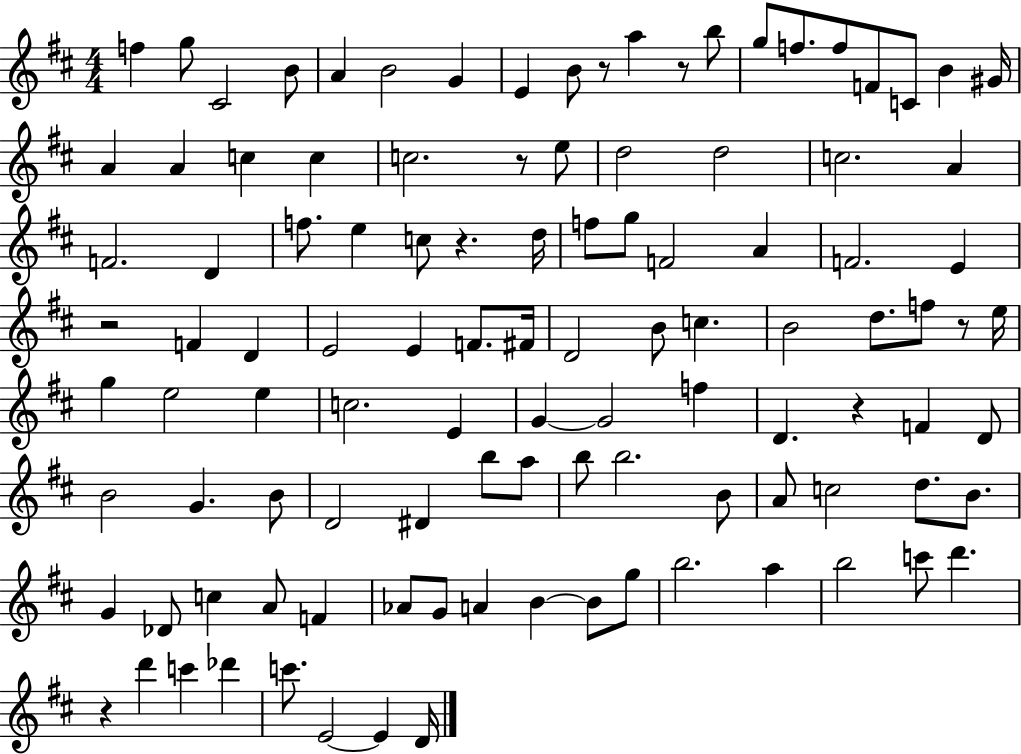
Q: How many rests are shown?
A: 8